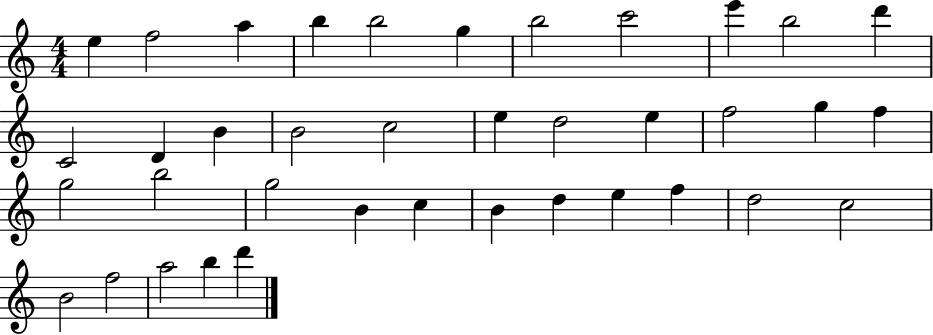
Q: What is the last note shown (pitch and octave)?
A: D6